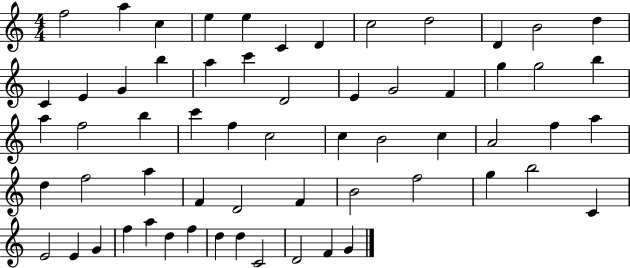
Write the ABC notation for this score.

X:1
T:
M:4/4
L:1/8
K:C
f4 a2 c2 | e2 e2 C2 D2 | c4 d4 | D2 B4 d2 |
C2 E2 G2 b2 | a2 c'2 D4 | E2 G4 F2 | g2 g4 b2 |
a2 f4 b2 | c'2 f2 c4 | c2 B4 c2 | A4 f2 a2 |
d2 f4 a2 | F2 D4 F2 | B4 f4 | g2 b4 C2 |
E4 E2 G2 | f2 a2 d2 f2 | d2 d2 C4 | D4 F2 G2 |]